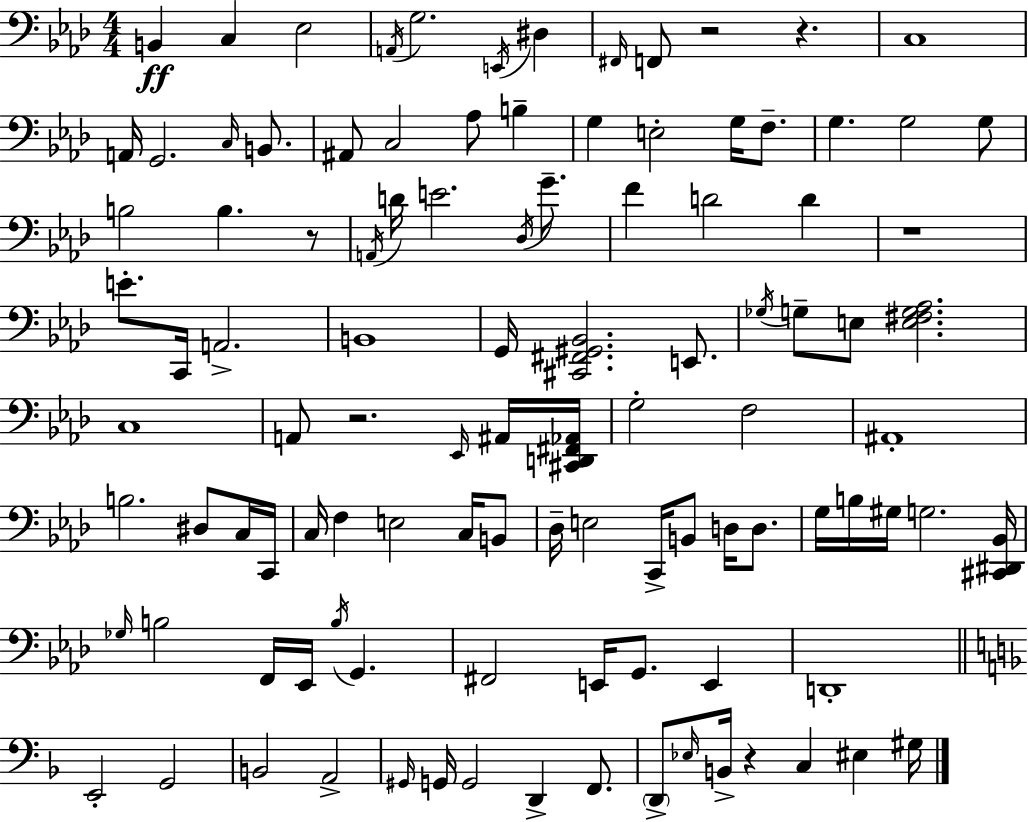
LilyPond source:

{
  \clef bass
  \numericTimeSignature
  \time 4/4
  \key f \minor
  b,4\ff c4 ees2 | \acciaccatura { a,16 } g2. \acciaccatura { e,16 } dis4 | \grace { fis,16 } f,8 r2 r4. | c1 | \break a,16 g,2. \grace { c16 } b,8. | ais,8 c2 aes8 b4-- | g4 e2-. g16 f8.-- | g4. g2 g8 | \break b2 b4. r8 | \acciaccatura { a,16 } d'16 e'2. \acciaccatura { des16 } g'8.-- | f'4 d'2 d'4 | r1 | \break e'8.-. c,16 a,2.-> | b,1 | g,16 <cis, fis, gis, bes,>2. e,8. | \acciaccatura { ges16 } g8-- e8 <e fis g aes>2. | \break c1 | a,8 r2. \grace { ees,16 } ais,16 <cis, d, fis, aes,>16 | g2-. f2 | ais,1-. | \break b2. dis8 c16 c,16 | c16 f4 e2 c16 b,8 | des16-- e2 c,16-> b,8 d16 d8. | g16 b16 gis16 g2. <cis, dis, bes,>16 | \break \grace { ges16 } b2 f,16 ees,16 \acciaccatura { b16 } g,4. | fis,2 e,16 g,8. e,4 | d,1-. | \bar "||" \break \key f \major e,2-. g,2 | b,2 a,2-> | \grace { gis,16 } g,16 g,2 d,4-> f,8. | \parenthesize d,8-> \grace { ees16 } b,16-> r4 c4 eis4 gis16 | \break \bar "|."
}